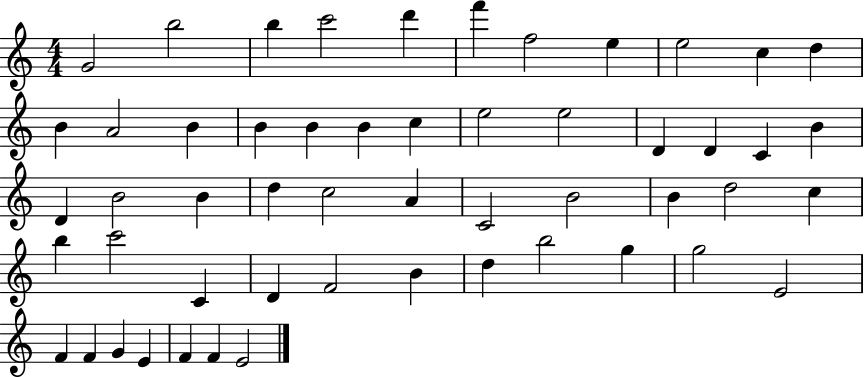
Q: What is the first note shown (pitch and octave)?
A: G4